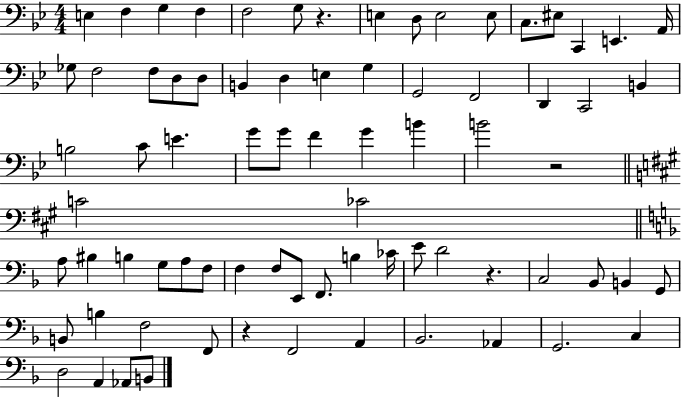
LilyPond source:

{
  \clef bass
  \numericTimeSignature
  \time 4/4
  \key bes \major
  e4 f4 g4 f4 | f2 g8 r4. | e4 d8 e2 e8 | c8. eis8 c,4 e,4. a,16 | \break ges8 f2 f8 d8 d8 | b,4 d4 e4 g4 | g,2 f,2 | d,4 c,2 b,4 | \break b2 c'8 e'4. | g'8 g'8 f'4 g'4 b'4 | b'2 r2 | \bar "||" \break \key a \major c'2 ces'2 | \bar "||" \break \key f \major a8 bis4 b4 g8 a8 f8 | f4 f8 e,8 f,8. b4 ces'16 | e'8 d'2 r4. | c2 bes,8 b,4 g,8 | \break b,8 b4 f2 f,8 | r4 f,2 a,4 | bes,2. aes,4 | g,2. c4 | \break d2 a,4 aes,8 b,8 | \bar "|."
}